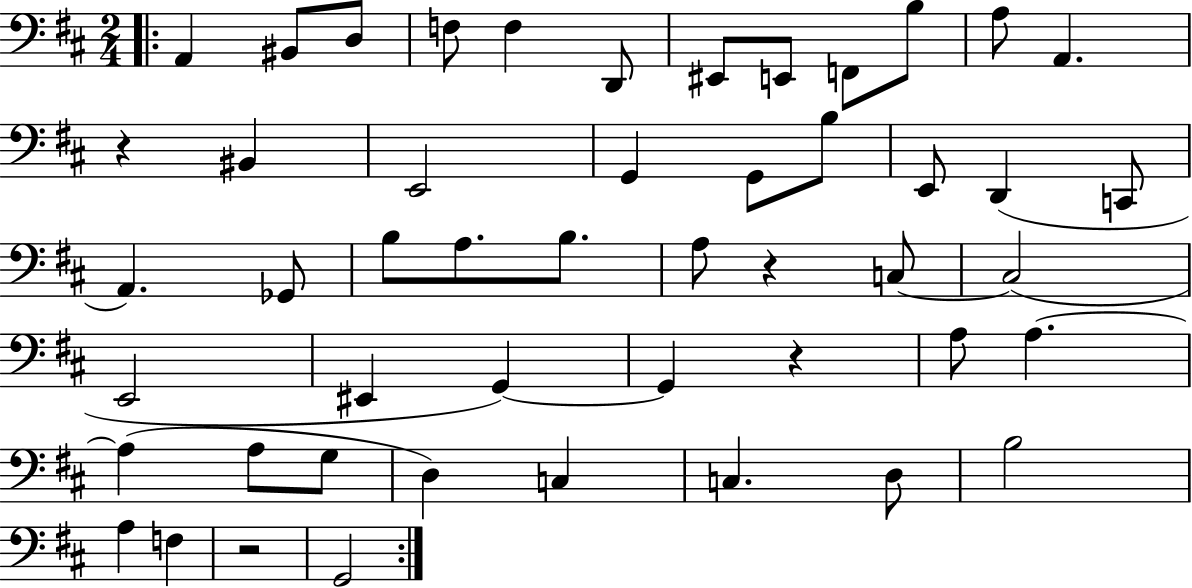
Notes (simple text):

A2/q B#2/e D3/e F3/e F3/q D2/e E#2/e E2/e F2/e B3/e A3/e A2/q. R/q B#2/q E2/h G2/q G2/e B3/e E2/e D2/q C2/e A2/q. Gb2/e B3/e A3/e. B3/e. A3/e R/q C3/e C3/h E2/h E#2/q G2/q G2/q R/q A3/e A3/q. A3/q A3/e G3/e D3/q C3/q C3/q. D3/e B3/h A3/q F3/q R/h G2/h